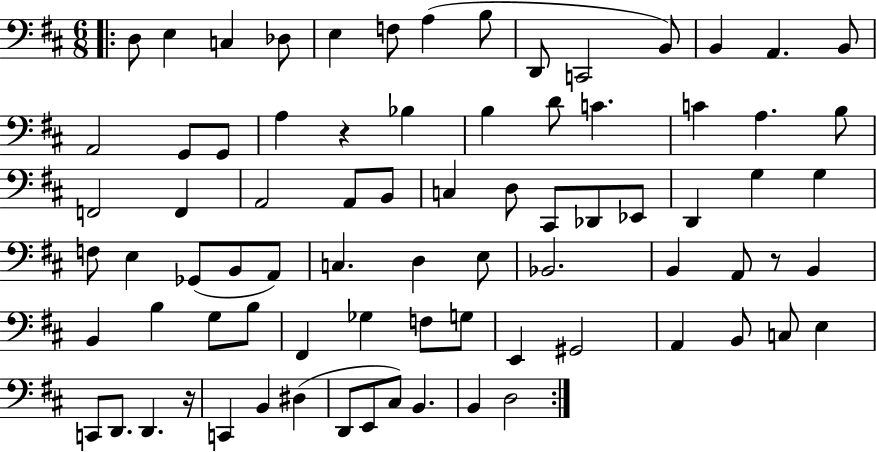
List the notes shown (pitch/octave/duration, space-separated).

D3/e E3/q C3/q Db3/e E3/q F3/e A3/q B3/e D2/e C2/h B2/e B2/q A2/q. B2/e A2/h G2/e G2/e A3/q R/q Bb3/q B3/q D4/e C4/q. C4/q A3/q. B3/e F2/h F2/q A2/h A2/e B2/e C3/q D3/e C#2/e Db2/e Eb2/e D2/q G3/q G3/q F3/e E3/q Gb2/e B2/e A2/e C3/q. D3/q E3/e Bb2/h. B2/q A2/e R/e B2/q B2/q B3/q G3/e B3/e F#2/q Gb3/q F3/e G3/e E2/q G#2/h A2/q B2/e C3/e E3/q C2/e D2/e. D2/q. R/s C2/q B2/q D#3/q D2/e E2/e C#3/e B2/q. B2/q D3/h